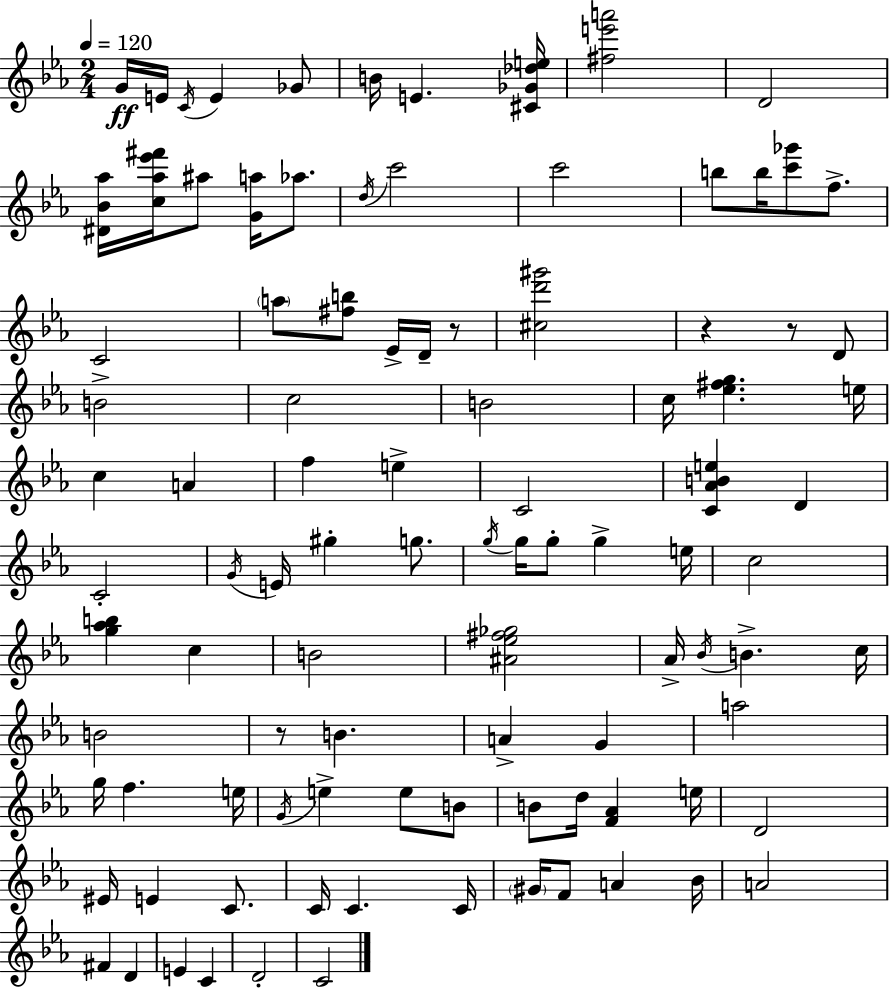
{
  \clef treble
  \numericTimeSignature
  \time 2/4
  \key ees \major
  \tempo 4 = 120
  g'16\ff e'16 \acciaccatura { c'16 } e'4 ges'8 | b'16 e'4. <cis' ges' des'' e''>16 | <fis'' e''' a'''>2 | d'2 | \break <dis' bes' aes''>16 <c'' aes'' ees''' fis'''>16 ais''8 <g' a''>16 aes''8. | \acciaccatura { d''16 } c'''2 | c'''2 | b''8 b''16 <c''' ges'''>8 f''8.-> | \break c'2 | \parenthesize a''8 <fis'' b''>8 ees'16-> d'16-- r8 | <cis'' d''' gis'''>2 | r4 r8 d'8 | \break b'2-> | c''2 | b'2 | c''16 <ees'' fis'' g''>4. e''16 | \break c''4 a'4 | f''4 e''4-> | c'2 | <c' aes' b' e''>4 d'4 | \break c'2-. | \acciaccatura { g'16 } e'16 gis''4-. g''8. | \acciaccatura { g''16 } g''16 g''8-. g''4-> e''16 | c''2 | \break <g'' aes'' b''>4 c''4 | b'2 | <ais' ees'' fis'' ges''>2 | aes'16-> \acciaccatura { bes'16 } b'4.-> c''16 | \break b'2 | r8 b'4. | a'4-> g'4 | a''2 | \break g''16 f''4. e''16 | \acciaccatura { g'16 } e''4-> e''8 b'8 | b'8 d''16 <f' aes'>4 e''16 | d'2 | \break eis'16 e'4 c'8. | c'16 c'4. c'16 | \parenthesize gis'16 f'8 a'4 bes'16 | a'2 | \break fis'4 d'4 | e'4 c'4 | d'2-. | c'2 | \break \bar "|."
}